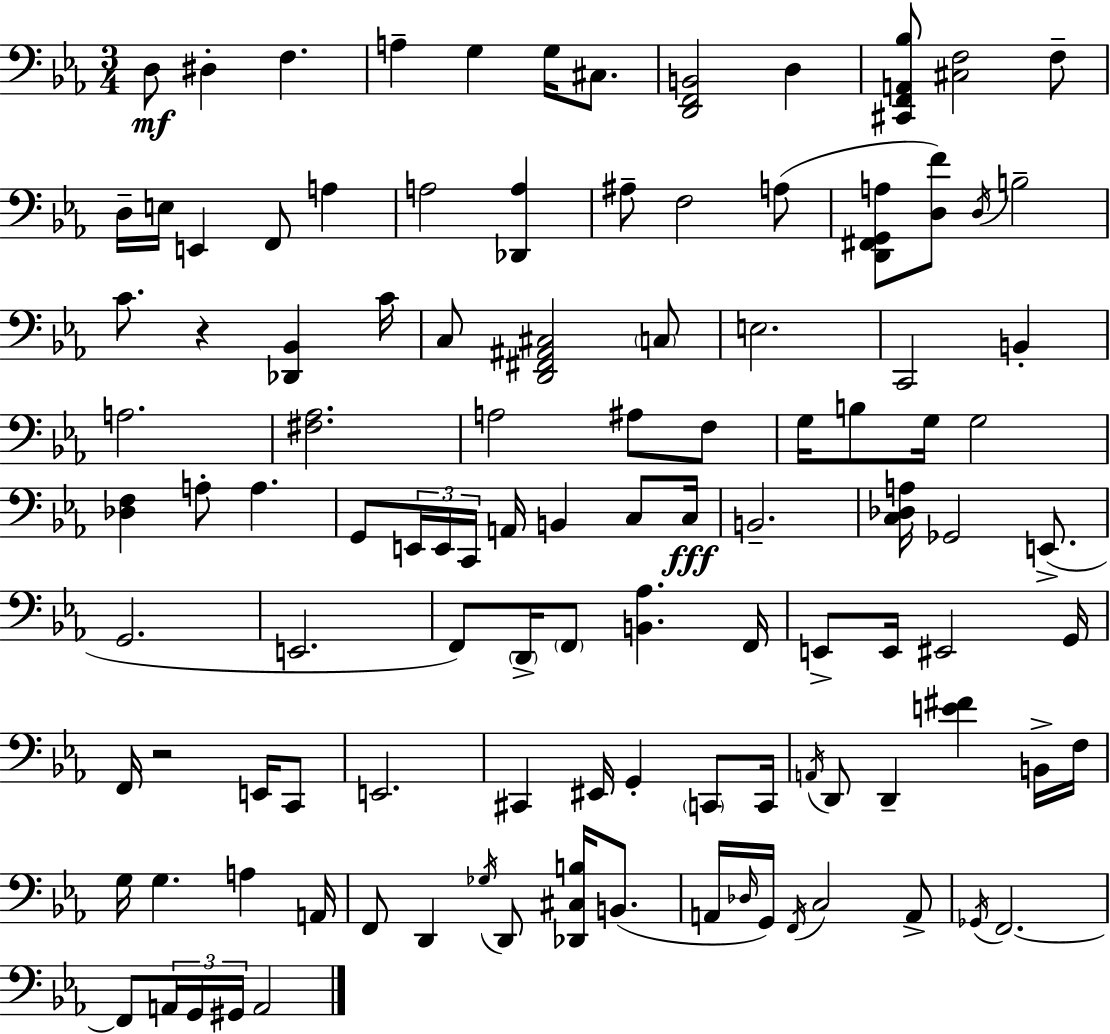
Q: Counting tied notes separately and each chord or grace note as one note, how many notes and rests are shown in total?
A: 110